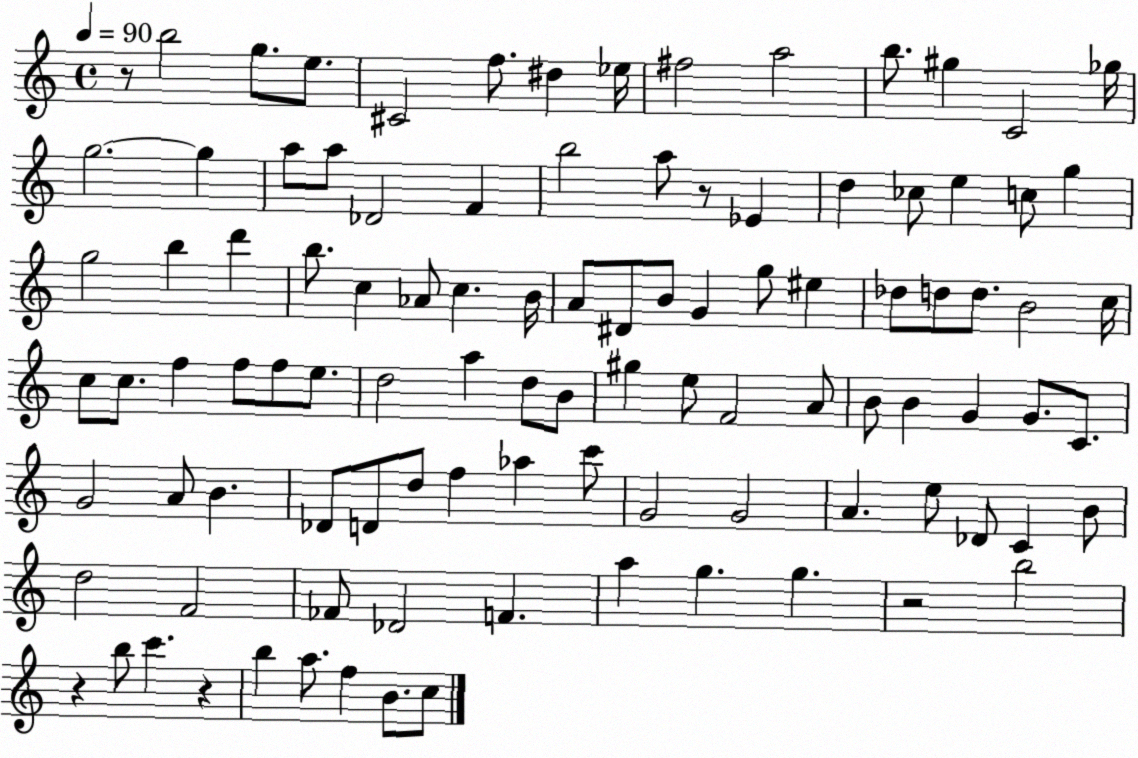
X:1
T:
M:C
L:1/8
Q:1/4=90
K:C
z b4 g3/2 e3/2 | ^C4 f3/2 ^d2 _e/2 | ^f4 a4 | b3/2 ^g2 C4 _g/2 |
g6- g2 | a a _D4 F2 | b4 a z _E2 | d2 _c e2 =c g2 |
g4 b2 d'2 | b3/2 c2 _A c3 B/2 | A ^D B G2 g ^e2 | _d =d =d3/2 B4 c/2 |
c c3/2 f2 f f e3/2 | d4 a2 d B | ^g2 e F4 A | B B2 G2 G3/2 C3/2 |
G4 A B3 | _D =D =d f2 _a2 c' | G4 G4 | A3 e _D C2 B |
d4 F4 | _F _D4 =F3 | a2 g3 g3 | z4 b4 |
z2 b c'3 z2 | b2 a3/2 f2 B3/2 c |]